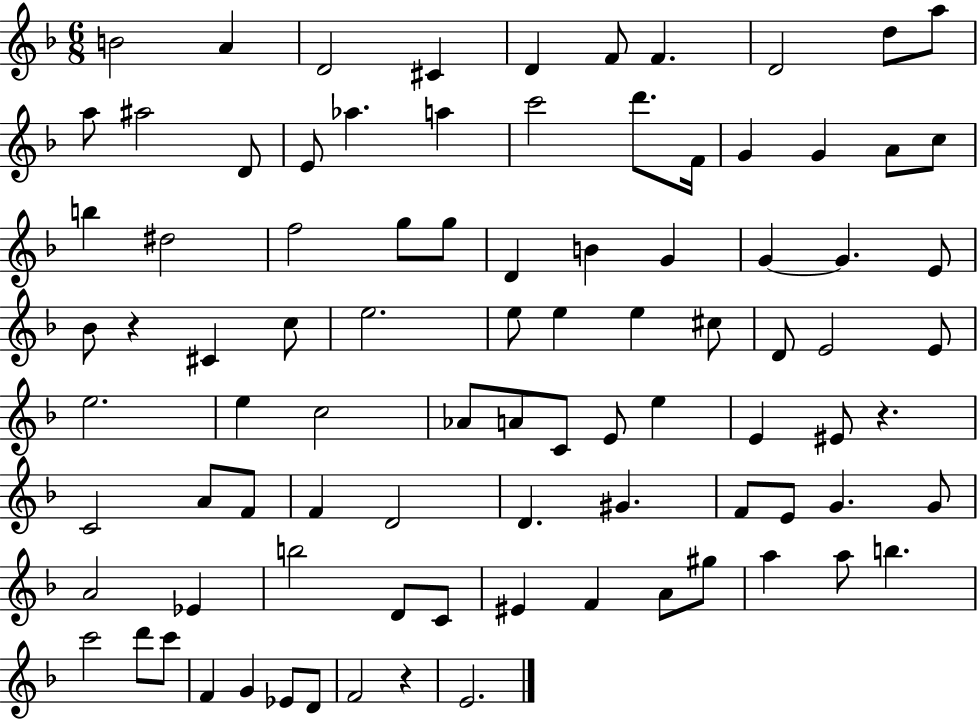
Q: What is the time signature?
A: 6/8